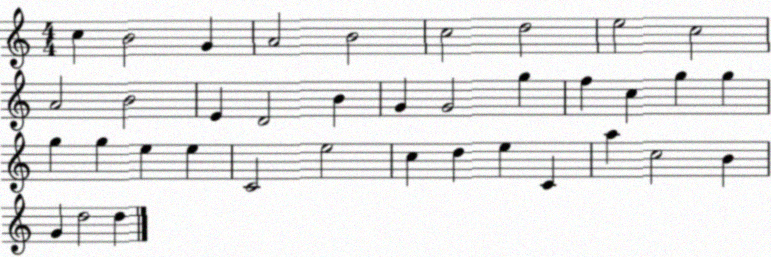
X:1
T:
M:4/4
L:1/8
K:C
c2 B4 G2 | A4 B4 | c4 d4 | e4 c4 |
A4 B4 | E2 D4 B2 | G2 G4 g2 | f2 c2 g2 g2 |
g2 g2 e2 e2 | C4 e4 | c2 d2 e2 C2 | a2 c4 B2 |
G2 d4 d2 |]